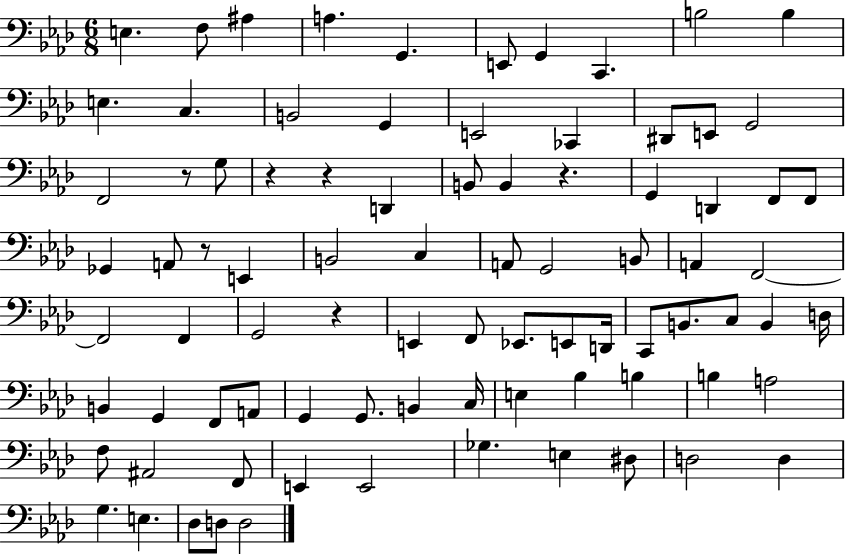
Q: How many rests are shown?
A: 6